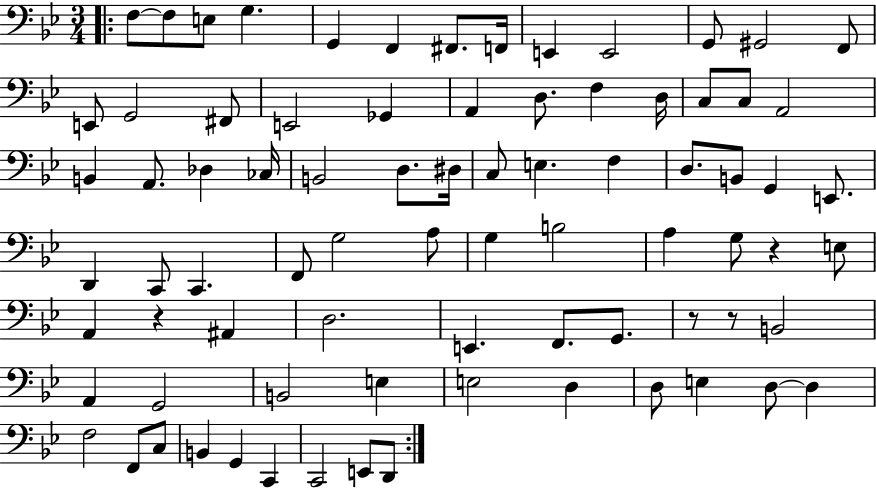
{
  \clef bass
  \numericTimeSignature
  \time 3/4
  \key bes \major
  \repeat volta 2 { \bar ".|:" f8~ f8 e8 g4. | g,4 f,4 fis,8. f,16 | e,4 e,2 | g,8 gis,2 f,8 | \break e,8 g,2 fis,8 | e,2 ges,4 | a,4 d8. f4 d16 | c8 c8 a,2 | \break b,4 a,8. des4 ces16 | b,2 d8. dis16 | c8 e4. f4 | d8. b,8 g,4 e,8. | \break d,4 c,8 c,4. | f,8 g2 a8 | g4 b2 | a4 g8 r4 e8 | \break a,4 r4 ais,4 | d2. | e,4. f,8. g,8. | r8 r8 b,2 | \break a,4 g,2 | b,2 e4 | e2 d4 | d8 e4 d8~ d4 | \break f2 f,8 c8 | b,4 g,4 c,4 | c,2 e,8 d,8 | }
}